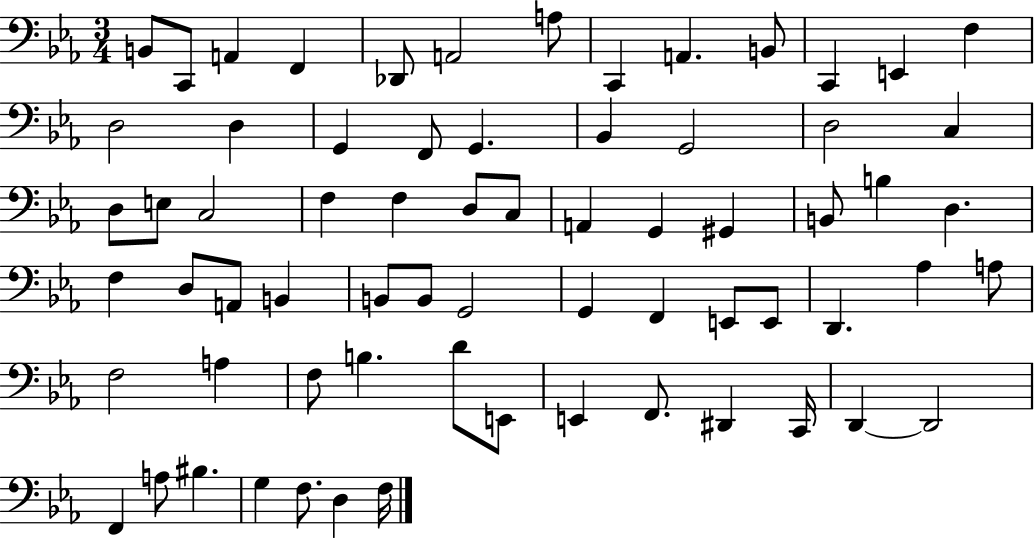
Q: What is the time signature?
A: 3/4